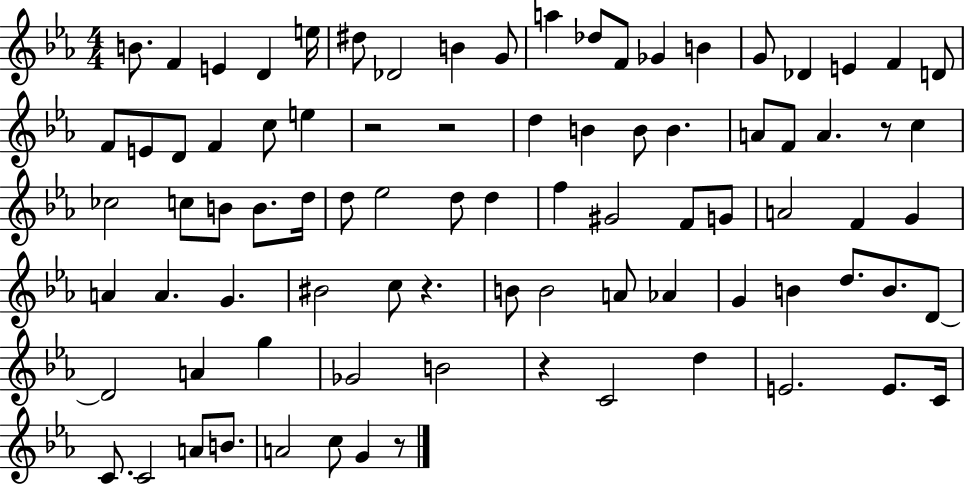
{
  \clef treble
  \numericTimeSignature
  \time 4/4
  \key ees \major
  b'8. f'4 e'4 d'4 e''16 | dis''8 des'2 b'4 g'8 | a''4 des''8 f'8 ges'4 b'4 | g'8 des'4 e'4 f'4 d'8 | \break f'8 e'8 d'8 f'4 c''8 e''4 | r2 r2 | d''4 b'4 b'8 b'4. | a'8 f'8 a'4. r8 c''4 | \break ces''2 c''8 b'8 b'8. d''16 | d''8 ees''2 d''8 d''4 | f''4 gis'2 f'8 g'8 | a'2 f'4 g'4 | \break a'4 a'4. g'4. | bis'2 c''8 r4. | b'8 b'2 a'8 aes'4 | g'4 b'4 d''8. b'8. d'8~ | \break d'2 a'4 g''4 | ges'2 b'2 | r4 c'2 d''4 | e'2. e'8. c'16 | \break c'8. c'2 a'8 b'8. | a'2 c''8 g'4 r8 | \bar "|."
}